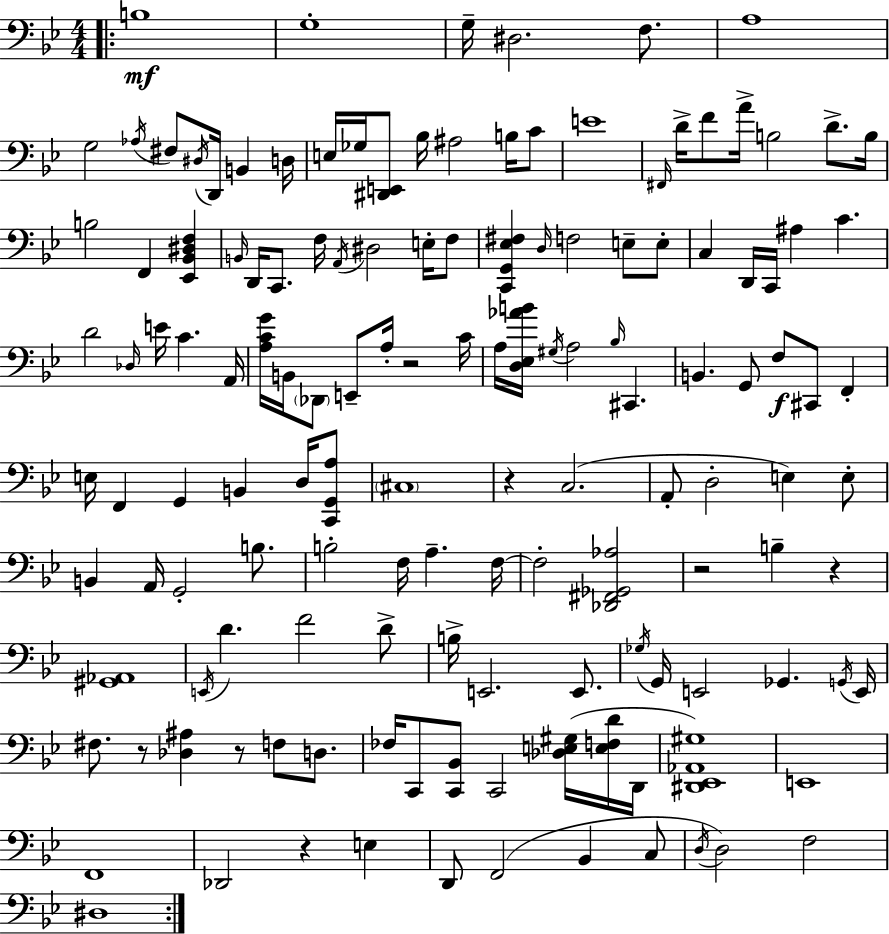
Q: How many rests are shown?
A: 7